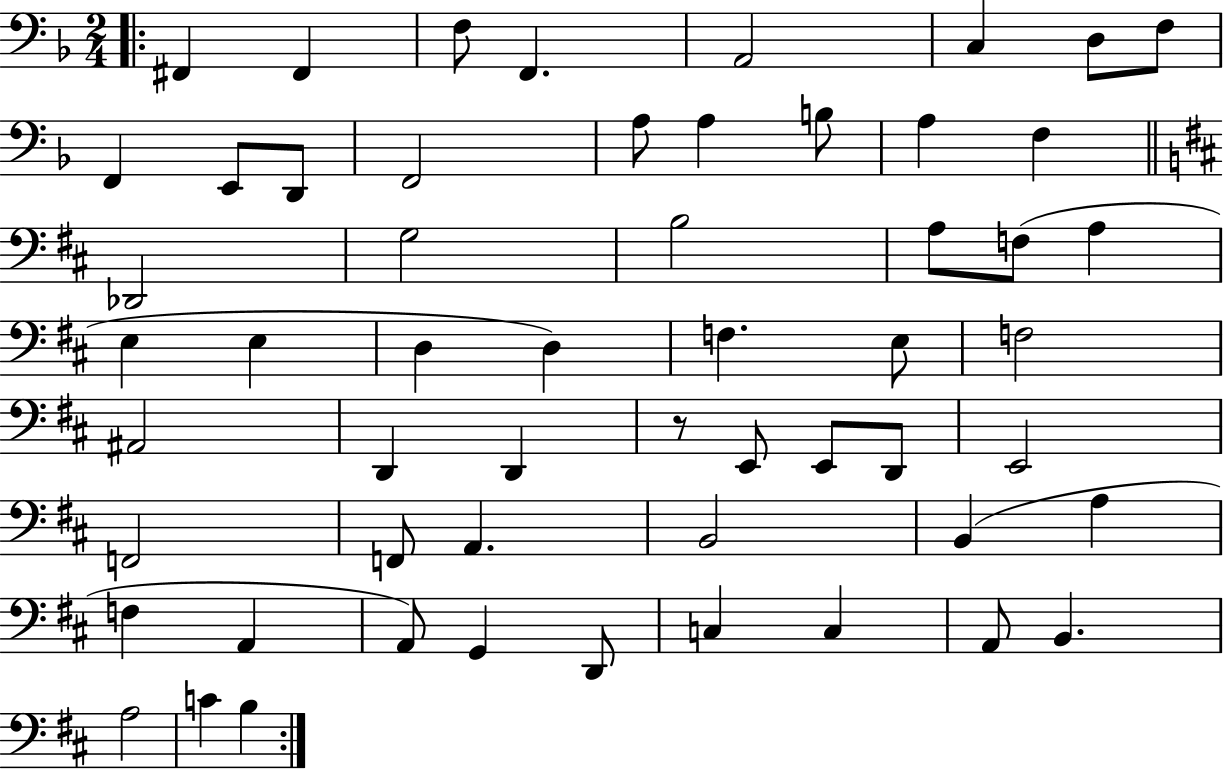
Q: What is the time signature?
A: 2/4